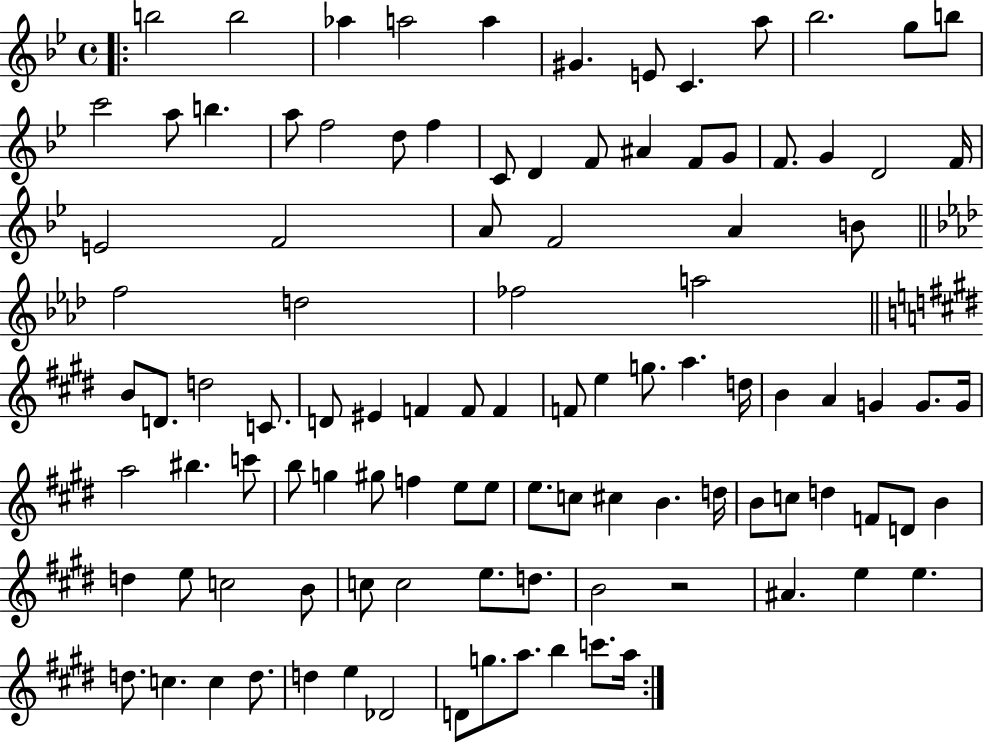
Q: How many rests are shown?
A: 1